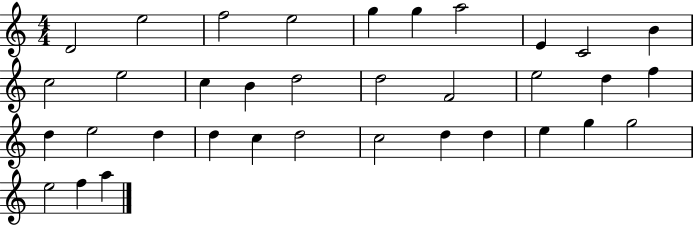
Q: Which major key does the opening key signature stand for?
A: C major